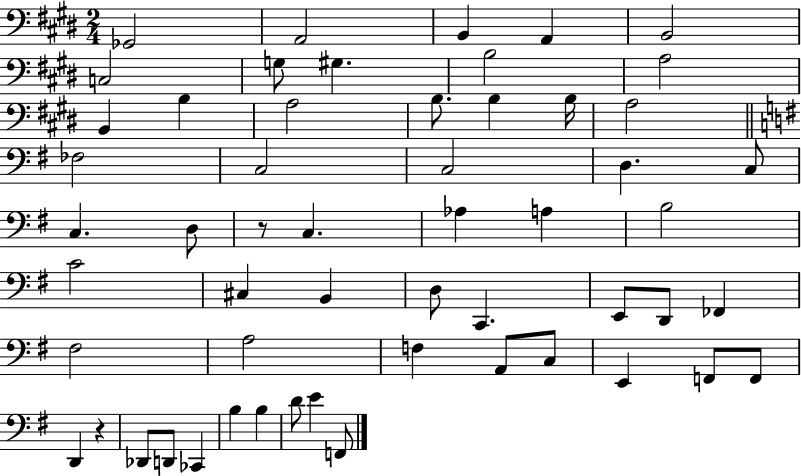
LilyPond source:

{
  \clef bass
  \numericTimeSignature
  \time 2/4
  \key e \major
  ges,2 | a,2 | b,4 a,4 | b,2 | \break c2 | g8 gis4. | b2 | a2 | \break b,4 b4 | a2 | b8. b4 b16 | a2 | \break \bar "||" \break \key g \major fes2 | c2 | c2 | d4. c8 | \break c4. d8 | r8 c4. | aes4 a4 | b2 | \break c'2 | cis4 b,4 | d8 c,4. | e,8 d,8 fes,4 | \break fis2 | a2 | f4 a,8 c8 | e,4 f,8 f,8 | \break d,4 r4 | des,8 d,8 ces,4 | b4 b4 | d'8 e'4 f,8 | \break \bar "|."
}